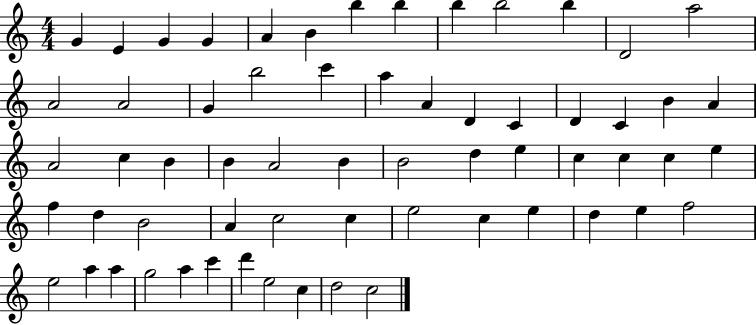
{
  \clef treble
  \numericTimeSignature
  \time 4/4
  \key c \major
  g'4 e'4 g'4 g'4 | a'4 b'4 b''4 b''4 | b''4 b''2 b''4 | d'2 a''2 | \break a'2 a'2 | g'4 b''2 c'''4 | a''4 a'4 d'4 c'4 | d'4 c'4 b'4 a'4 | \break a'2 c''4 b'4 | b'4 a'2 b'4 | b'2 d''4 e''4 | c''4 c''4 c''4 e''4 | \break f''4 d''4 b'2 | a'4 c''2 c''4 | e''2 c''4 e''4 | d''4 e''4 f''2 | \break e''2 a''4 a''4 | g''2 a''4 c'''4 | d'''4 e''2 c''4 | d''2 c''2 | \break \bar "|."
}